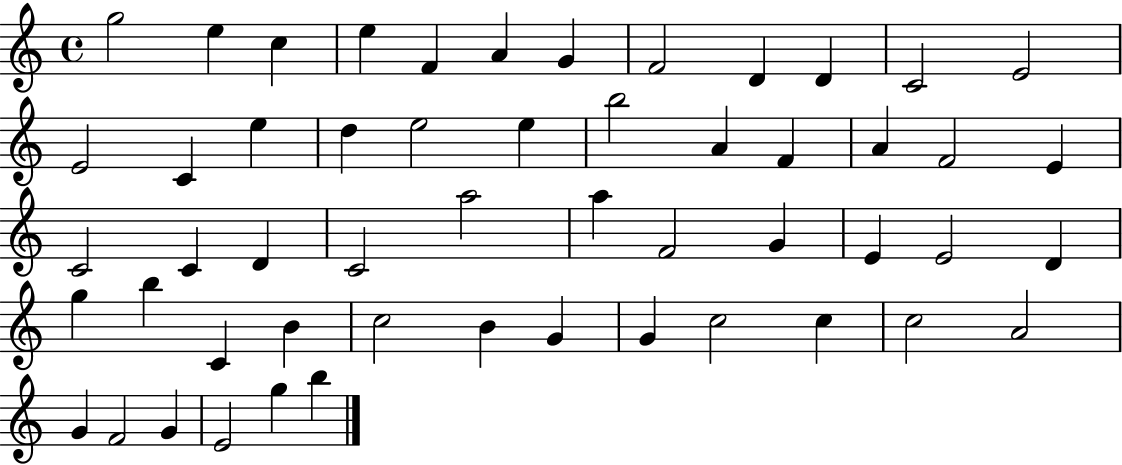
G5/h E5/q C5/q E5/q F4/q A4/q G4/q F4/h D4/q D4/q C4/h E4/h E4/h C4/q E5/q D5/q E5/h E5/q B5/h A4/q F4/q A4/q F4/h E4/q C4/h C4/q D4/q C4/h A5/h A5/q F4/h G4/q E4/q E4/h D4/q G5/q B5/q C4/q B4/q C5/h B4/q G4/q G4/q C5/h C5/q C5/h A4/h G4/q F4/h G4/q E4/h G5/q B5/q